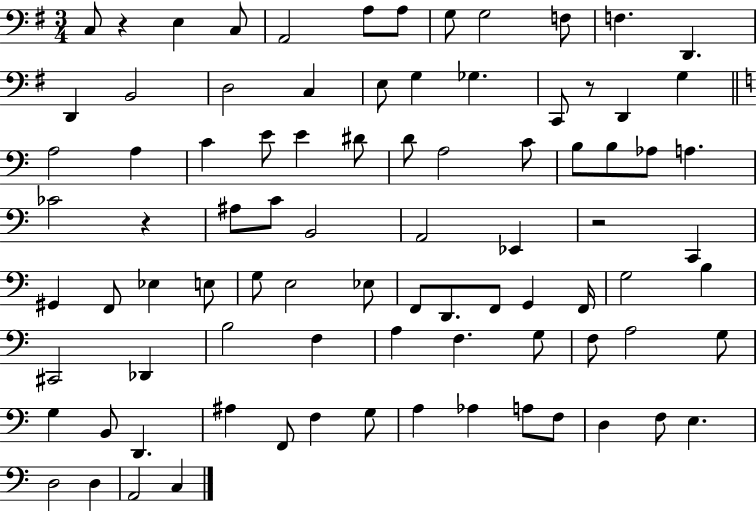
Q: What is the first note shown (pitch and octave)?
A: C3